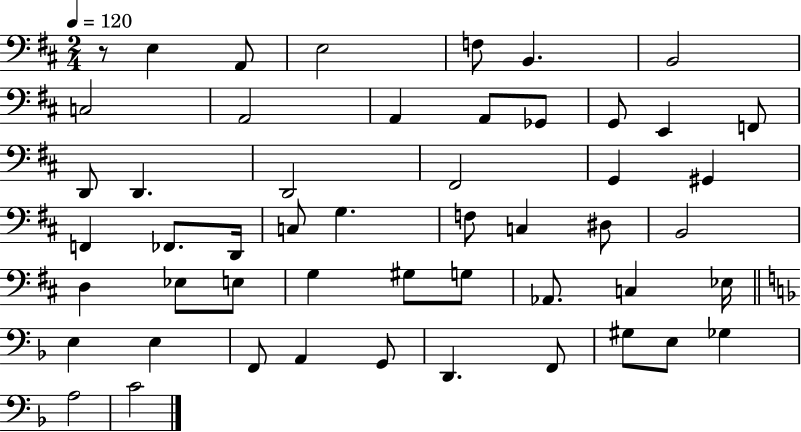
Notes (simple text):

R/e E3/q A2/e E3/h F3/e B2/q. B2/h C3/h A2/h A2/q A2/e Gb2/e G2/e E2/q F2/e D2/e D2/q. D2/h F#2/h G2/q G#2/q F2/q Fb2/e. D2/s C3/e G3/q. F3/e C3/q D#3/e B2/h D3/q Eb3/e E3/e G3/q G#3/e G3/e Ab2/e. C3/q Eb3/s E3/q E3/q F2/e A2/q G2/e D2/q. F2/e G#3/e E3/e Gb3/q A3/h C4/h